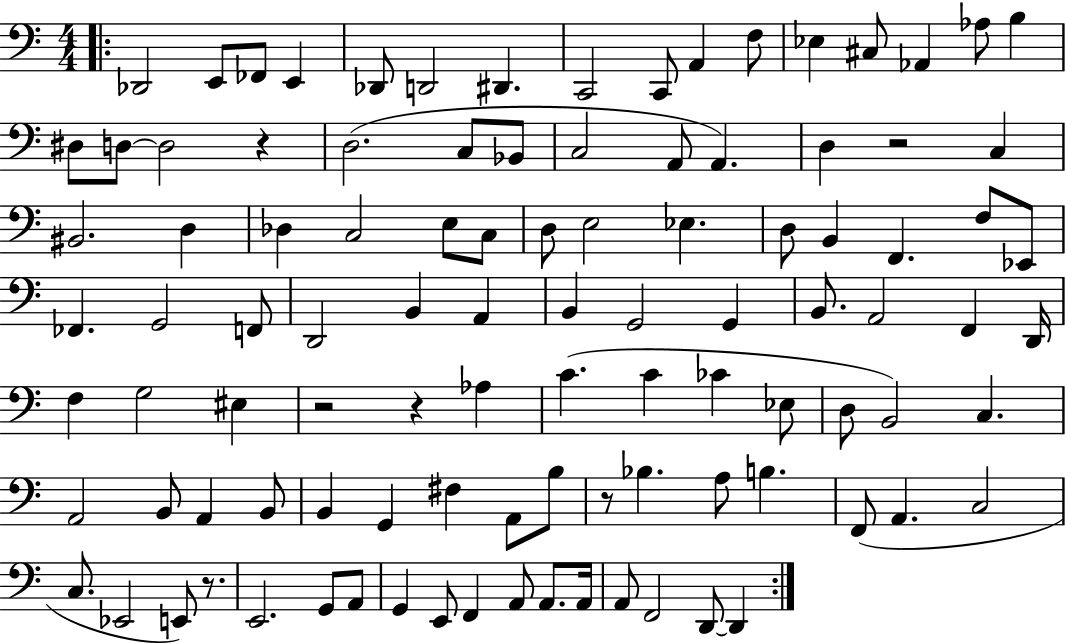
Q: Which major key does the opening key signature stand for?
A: C major